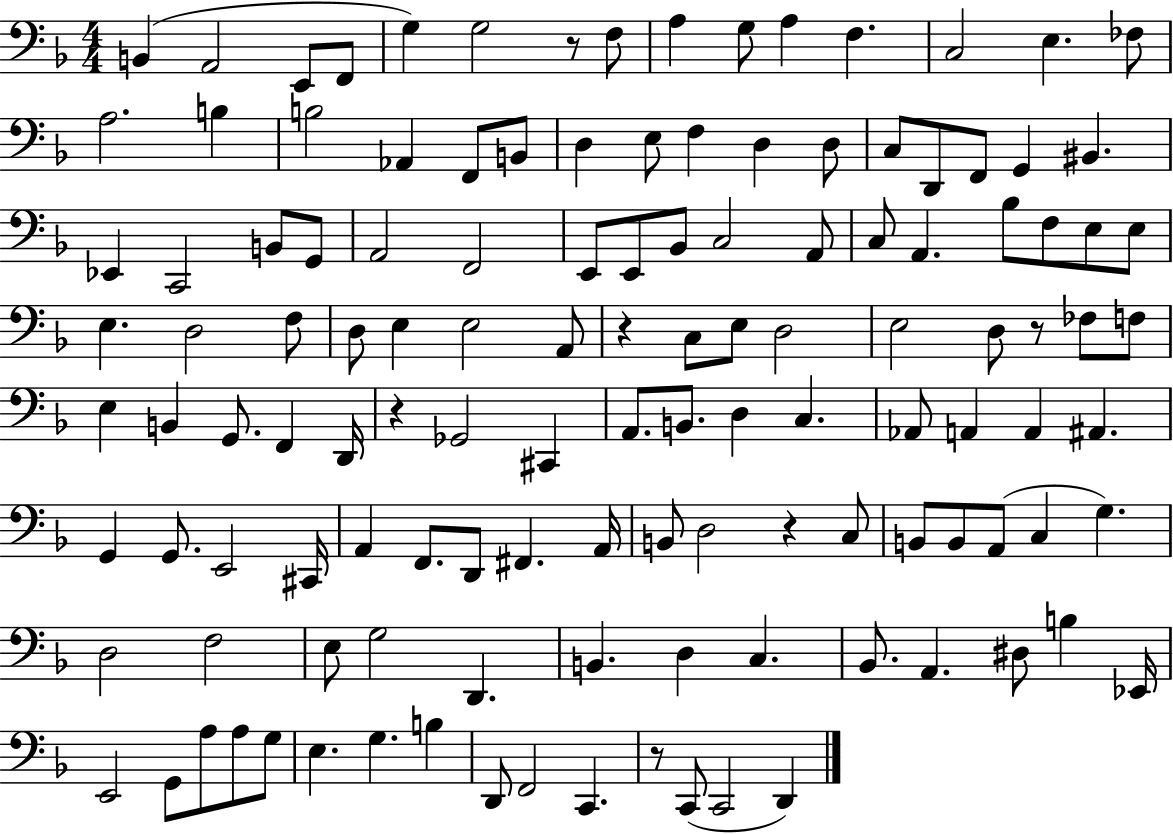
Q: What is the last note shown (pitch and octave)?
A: D2